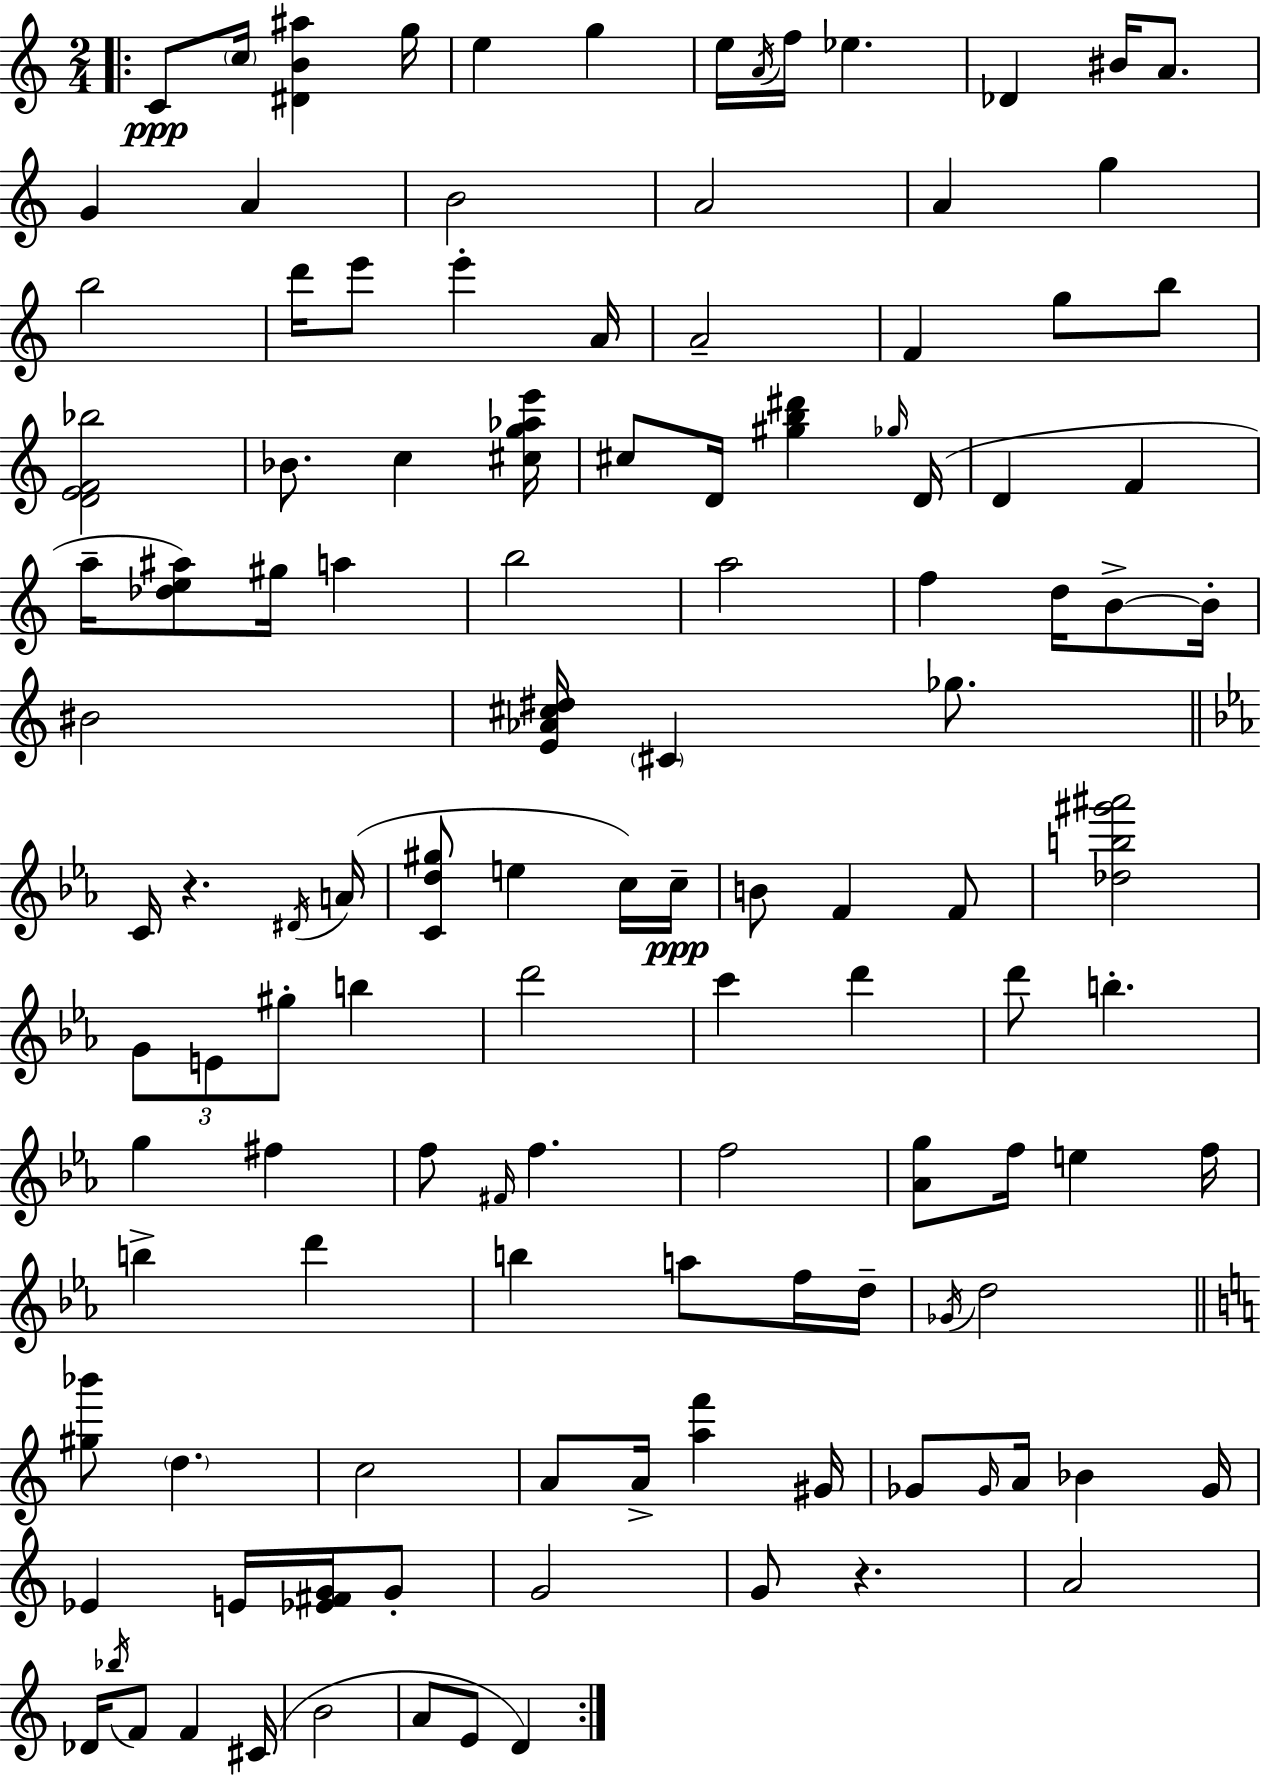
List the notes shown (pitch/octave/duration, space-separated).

C4/e C5/s [D#4,B4,A#5]/q G5/s E5/q G5/q E5/s {A4/s} F5/s Eb5/q. Db4/q B#4/s A4/e. G4/q A4/q B4/h A4/h A4/q G5/q B5/h D6/s E6/e E6/q A4/s A4/h F4/q G5/e B5/e [D4,E4,F4,Bb5]/h Bb4/e. C5/q [C#5,G5,Ab5,E6]/s C#5/e D4/s [G#5,B5,D#6]/q {Gb5/s} D4/s D4/q F4/q A5/s [Db5,E5,A#5]/e G#5/s A5/q B5/h A5/h F5/q D5/s B4/e B4/s B#4/h [E4,Ab4,C#5,D#5]/s C#4/q Gb5/e. C4/s R/q. {D#4/s} A4/s [C4,D5,G#5]/e E5/q C5/s C5/s B4/e F4/q F4/e [Db5,B5,G#6,A#6]/h 3(G4/e E4/e G#5/e) B5/q D6/h C6/q D6/q D6/e B5/q. G5/q F#5/q F5/e {F#4/s} F5/q. F5/h [Ab4,G5]/e F5/s E5/q F5/s B5/q D6/q B5/q A5/e F5/s D5/s {Gb4/s} D5/h [G#5,Bb6]/e D5/q. C5/h A4/e A4/s [A5,F6]/q G#4/s Gb4/e {Gb4/s} A4/s Bb4/q Gb4/s Eb4/q E4/s [Eb4,F#4,G4]/s G4/e G4/h G4/e R/q. A4/h Db4/s {Bb5/s} F4/e F4/q C#4/s B4/h A4/e E4/e D4/q